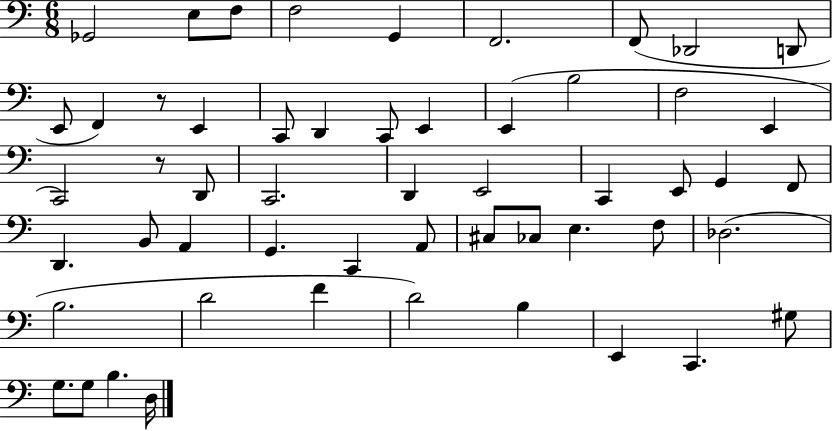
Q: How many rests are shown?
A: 2